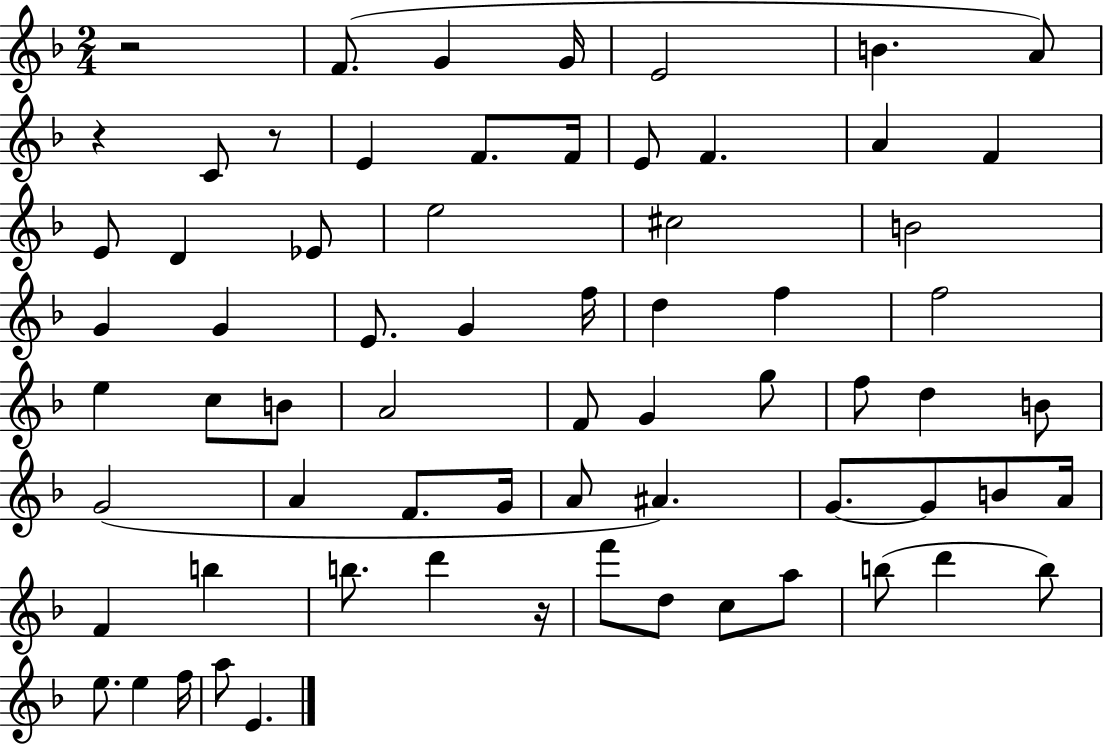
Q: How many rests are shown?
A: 4